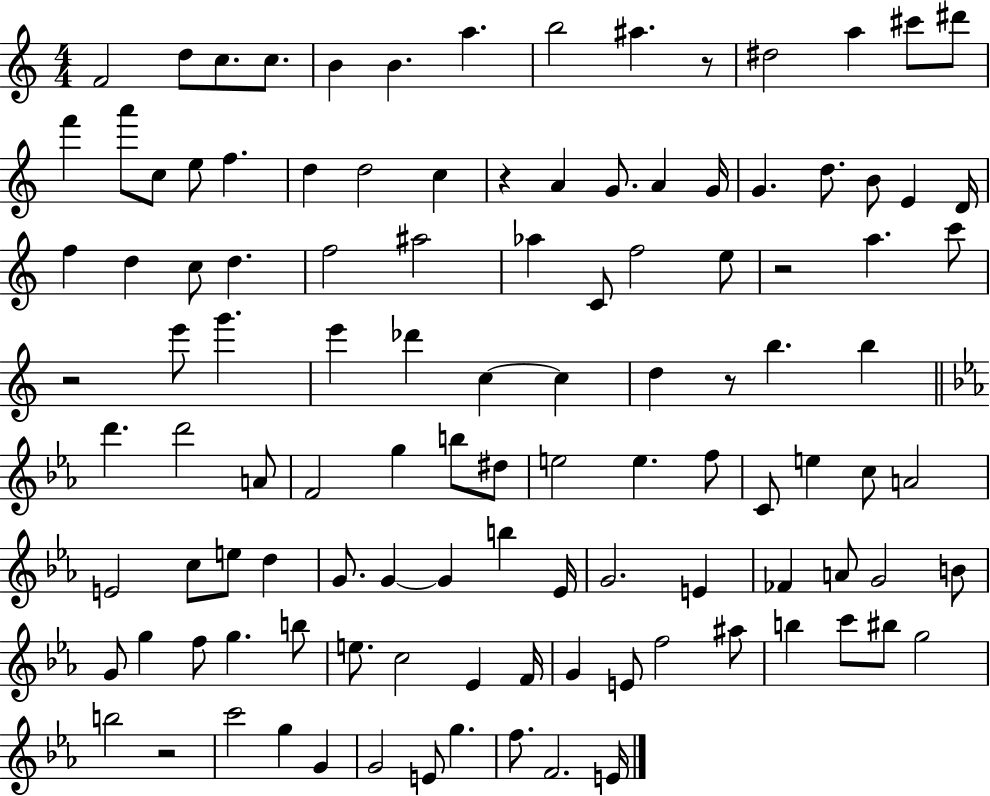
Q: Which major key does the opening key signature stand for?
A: C major